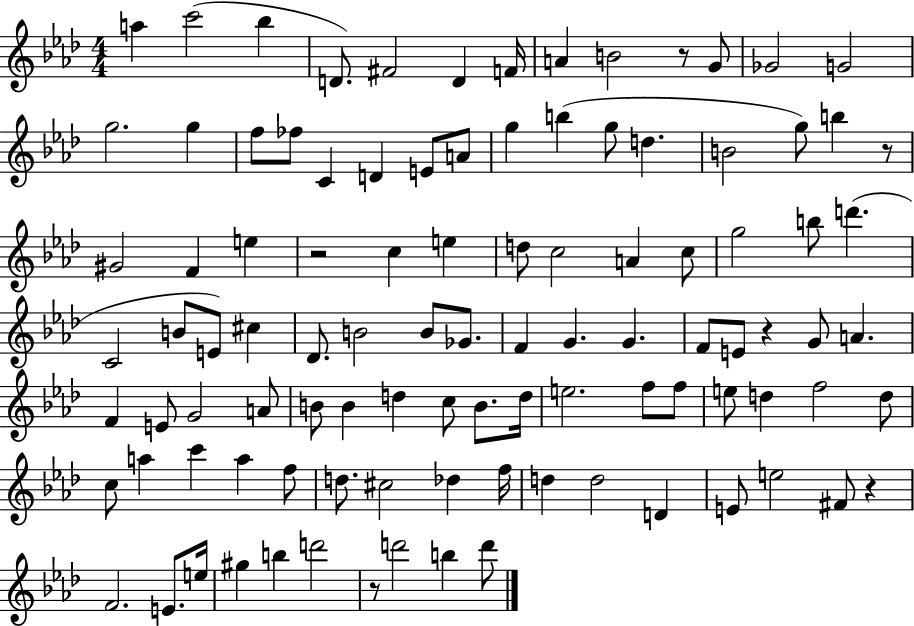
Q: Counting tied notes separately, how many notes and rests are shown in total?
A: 101